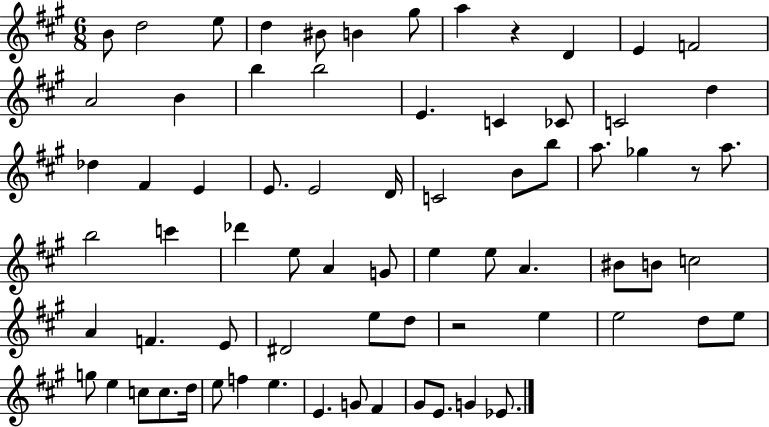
{
  \clef treble
  \numericTimeSignature
  \time 6/8
  \key a \major
  b'8 d''2 e''8 | d''4 bis'8 b'4 gis''8 | a''4 r4 d'4 | e'4 f'2 | \break a'2 b'4 | b''4 b''2 | e'4. c'4 ces'8 | c'2 d''4 | \break des''4 fis'4 e'4 | e'8. e'2 d'16 | c'2 b'8 b''8 | a''8. ges''4 r8 a''8. | \break b''2 c'''4 | des'''4 e''8 a'4 g'8 | e''4 e''8 a'4. | bis'8 b'8 c''2 | \break a'4 f'4. e'8 | dis'2 e''8 d''8 | r2 e''4 | e''2 d''8 e''8 | \break g''8 e''4 c''8 c''8. d''16 | e''8 f''4 e''4. | e'4. g'8 fis'4 | gis'8 e'8. g'4 ees'8. | \break \bar "|."
}